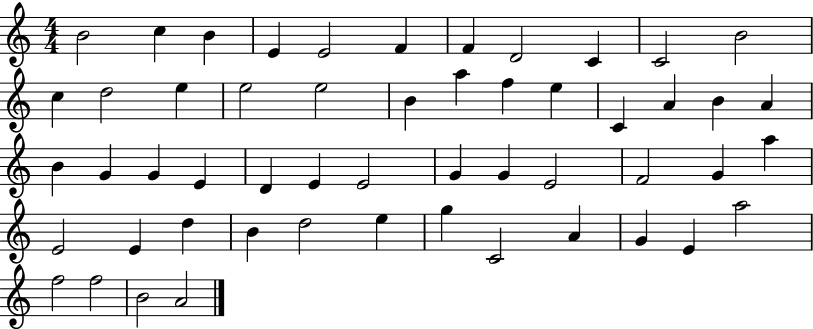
X:1
T:
M:4/4
L:1/8
K:C
B4 c2 B2 | E2 E4 F2 | F2 D4 C2 | C4 B4 |
c2 d4 e2 | e4 e4 | B2 a2 f2 e2 | C2 A2 B2 A2 |
B2 G2 G2 E2 | D2 E2 E4 | G2 G2 E4 | F4 G2 a2 |
E4 E2 d2 | B2 d4 e2 | g2 C4 A2 | G2 E2 a4 |
f4 f4 | B4 A4 |]